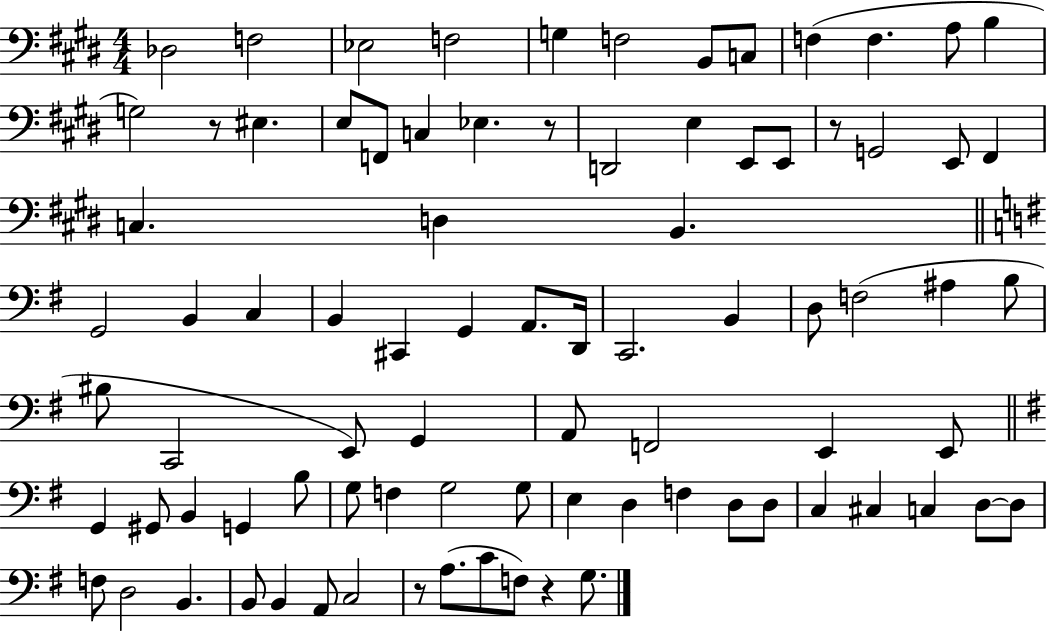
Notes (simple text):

Db3/h F3/h Eb3/h F3/h G3/q F3/h B2/e C3/e F3/q F3/q. A3/e B3/q G3/h R/e E#3/q. E3/e F2/e C3/q Eb3/q. R/e D2/h E3/q E2/e E2/e R/e G2/h E2/e F#2/q C3/q. D3/q B2/q. G2/h B2/q C3/q B2/q C#2/q G2/q A2/e. D2/s C2/h. B2/q D3/e F3/h A#3/q B3/e B#3/e C2/h E2/e G2/q A2/e F2/h E2/q E2/e G2/q G#2/e B2/q G2/q B3/e G3/e F3/q G3/h G3/e E3/q D3/q F3/q D3/e D3/e C3/q C#3/q C3/q D3/e D3/e F3/e D3/h B2/q. B2/e B2/q A2/e C3/h R/e A3/e. C4/e F3/e R/q G3/e.